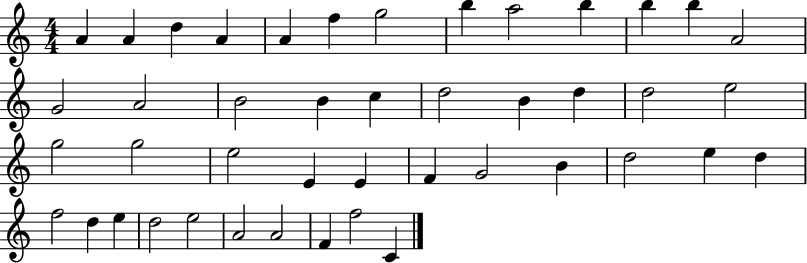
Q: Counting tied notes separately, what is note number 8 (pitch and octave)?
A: B5